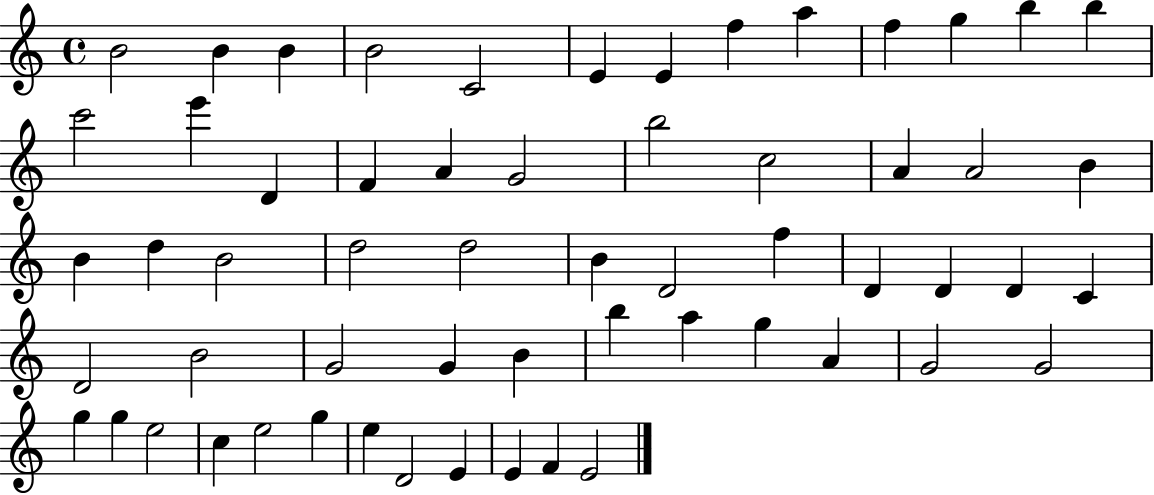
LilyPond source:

{
  \clef treble
  \time 4/4
  \defaultTimeSignature
  \key c \major
  b'2 b'4 b'4 | b'2 c'2 | e'4 e'4 f''4 a''4 | f''4 g''4 b''4 b''4 | \break c'''2 e'''4 d'4 | f'4 a'4 g'2 | b''2 c''2 | a'4 a'2 b'4 | \break b'4 d''4 b'2 | d''2 d''2 | b'4 d'2 f''4 | d'4 d'4 d'4 c'4 | \break d'2 b'2 | g'2 g'4 b'4 | b''4 a''4 g''4 a'4 | g'2 g'2 | \break g''4 g''4 e''2 | c''4 e''2 g''4 | e''4 d'2 e'4 | e'4 f'4 e'2 | \break \bar "|."
}